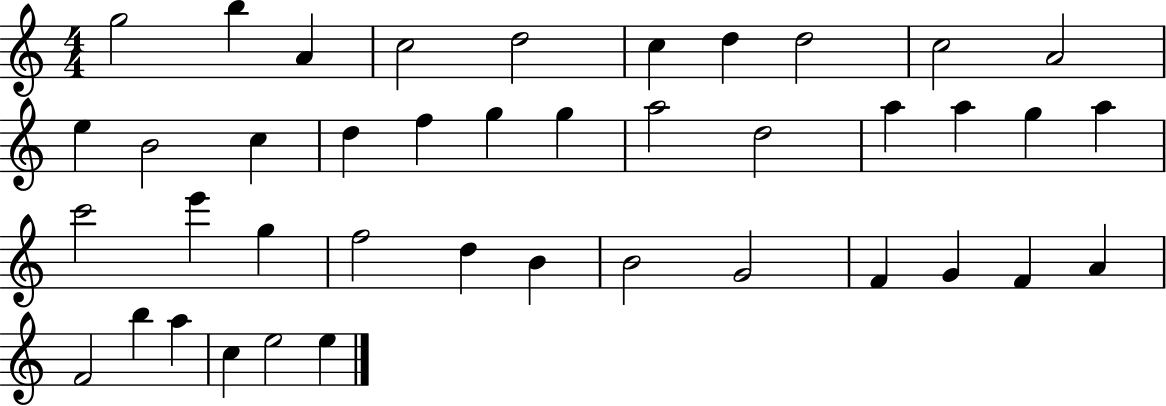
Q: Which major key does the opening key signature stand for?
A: C major